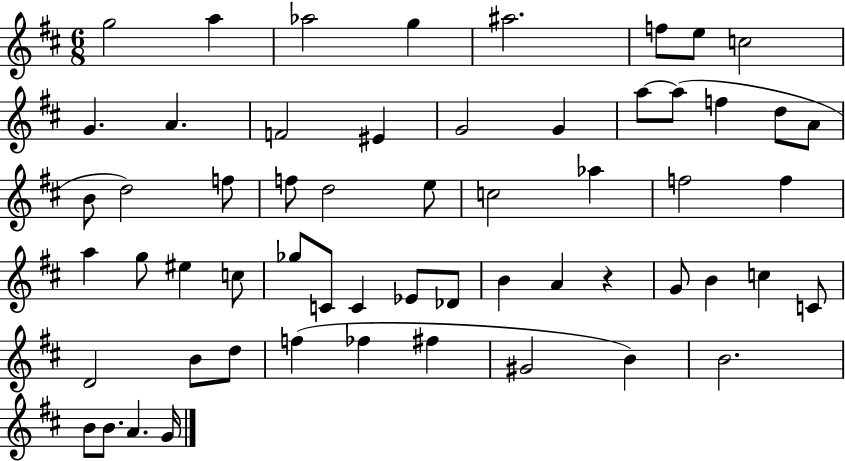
G5/h A5/q Ab5/h G5/q A#5/h. F5/e E5/e C5/h G4/q. A4/q. F4/h E#4/q G4/h G4/q A5/e A5/e F5/q D5/e A4/e B4/e D5/h F5/e F5/e D5/h E5/e C5/h Ab5/q F5/h F5/q A5/q G5/e E#5/q C5/e Gb5/e C4/e C4/q Eb4/e Db4/e B4/q A4/q R/q G4/e B4/q C5/q C4/e D4/h B4/e D5/e F5/q Fb5/q F#5/q G#4/h B4/q B4/h. B4/e B4/e. A4/q. G4/s